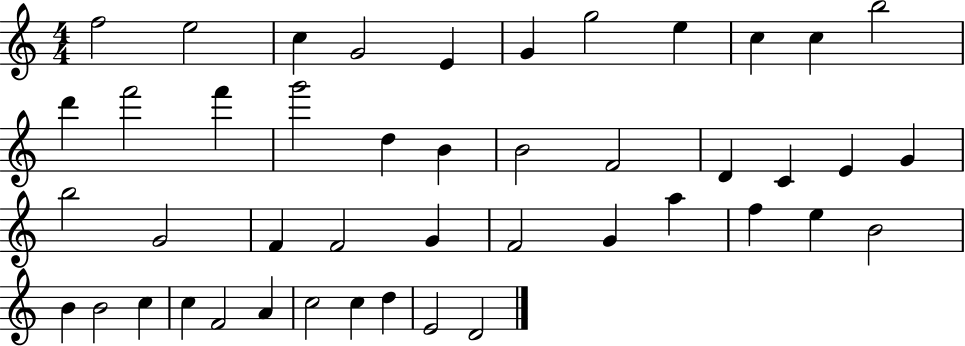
X:1
T:
M:4/4
L:1/8
K:C
f4 e4 | c2 G4 E2 | G2 g4 e2 | c2 c2 b4 |
d'2 f'4 f'2 | g'4 d2 B2 | B4 F4 | D2 C2 E2 G2 |
b4 G4 | F2 F4 G2 | F4 G2 a2 | f2 e2 B4 |
B2 B4 c2 | c2 F4 A2 | c4 c2 d2 | E4 D4 |]